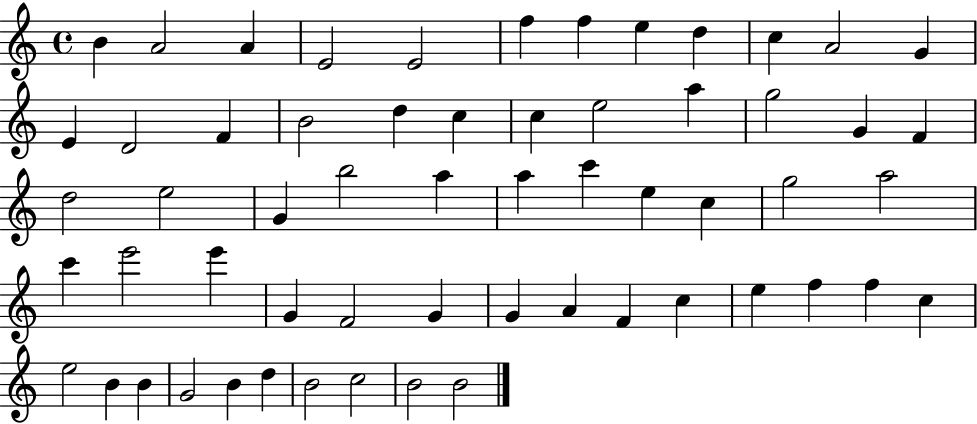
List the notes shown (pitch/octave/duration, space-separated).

B4/q A4/h A4/q E4/h E4/h F5/q F5/q E5/q D5/q C5/q A4/h G4/q E4/q D4/h F4/q B4/h D5/q C5/q C5/q E5/h A5/q G5/h G4/q F4/q D5/h E5/h G4/q B5/h A5/q A5/q C6/q E5/q C5/q G5/h A5/h C6/q E6/h E6/q G4/q F4/h G4/q G4/q A4/q F4/q C5/q E5/q F5/q F5/q C5/q E5/h B4/q B4/q G4/h B4/q D5/q B4/h C5/h B4/h B4/h